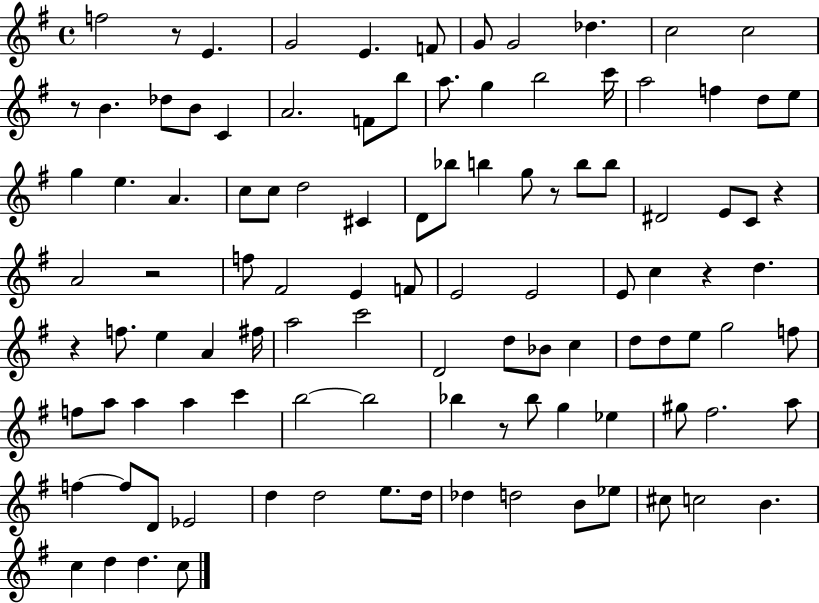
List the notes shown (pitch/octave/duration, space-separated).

F5/h R/e E4/q. G4/h E4/q. F4/e G4/e G4/h Db5/q. C5/h C5/h R/e B4/q. Db5/e B4/e C4/q A4/h. F4/e B5/e A5/e. G5/q B5/h C6/s A5/h F5/q D5/e E5/e G5/q E5/q. A4/q. C5/e C5/e D5/h C#4/q D4/e Bb5/e B5/q G5/e R/e B5/e B5/e D#4/h E4/e C4/e R/q A4/h R/h F5/e F#4/h E4/q F4/e E4/h E4/h E4/e C5/q R/q D5/q. R/q F5/e. E5/q A4/q F#5/s A5/h C6/h D4/h D5/e Bb4/e C5/q D5/e D5/e E5/e G5/h F5/e F5/e A5/e A5/q A5/q C6/q B5/h B5/h Bb5/q R/e Bb5/e G5/q Eb5/q G#5/e F#5/h. A5/e F5/q F5/e D4/e Eb4/h D5/q D5/h E5/e. D5/s Db5/q D5/h B4/e Eb5/e C#5/e C5/h B4/q. C5/q D5/q D5/q. C5/e